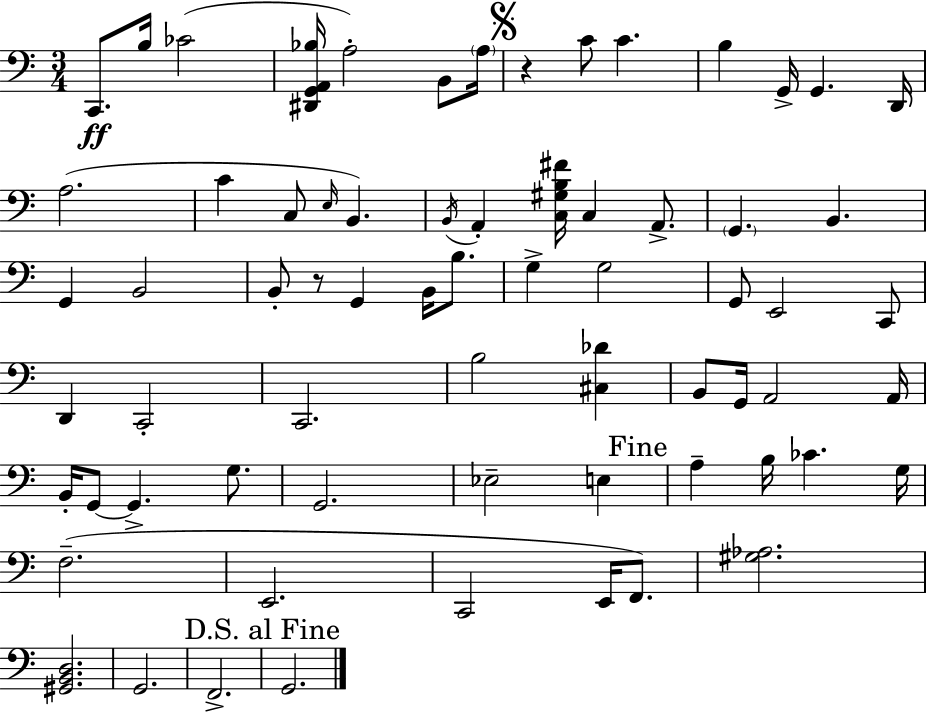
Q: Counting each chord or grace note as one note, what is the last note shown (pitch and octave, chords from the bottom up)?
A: G2